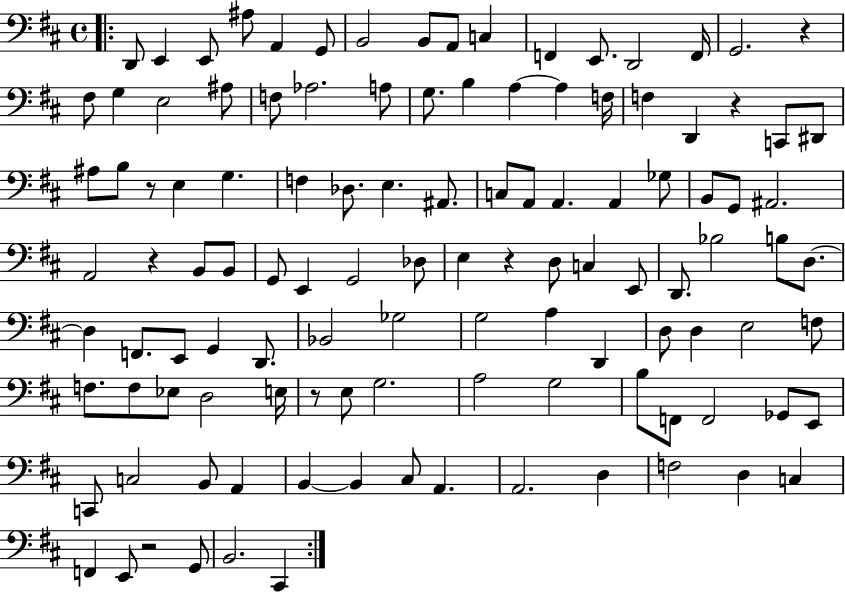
D2/e E2/q E2/e A#3/e A2/q G2/e B2/h B2/e A2/e C3/q F2/q E2/e. D2/h F2/s G2/h. R/q F#3/e G3/q E3/h A#3/e F3/e Ab3/h. A3/e G3/e. B3/q A3/q A3/q F3/s F3/q D2/q R/q C2/e D#2/e A#3/e B3/e R/e E3/q G3/q. F3/q Db3/e. E3/q. A#2/e. C3/e A2/e A2/q. A2/q Gb3/e B2/e G2/e A#2/h. A2/h R/q B2/e B2/e G2/e E2/q G2/h Db3/e E3/q R/q D3/e C3/q E2/e D2/e. Bb3/h B3/e D3/e. D3/q F2/e. E2/e G2/q D2/e. Bb2/h Gb3/h G3/h A3/q D2/q D3/e D3/q E3/h F3/e F3/e. F3/e Eb3/e D3/h E3/s R/e E3/e G3/h. A3/h G3/h B3/e F2/e F2/h Gb2/e E2/e C2/e C3/h B2/e A2/q B2/q B2/q C#3/e A2/q. A2/h. D3/q F3/h D3/q C3/q F2/q E2/e R/h G2/e B2/h. C#2/q